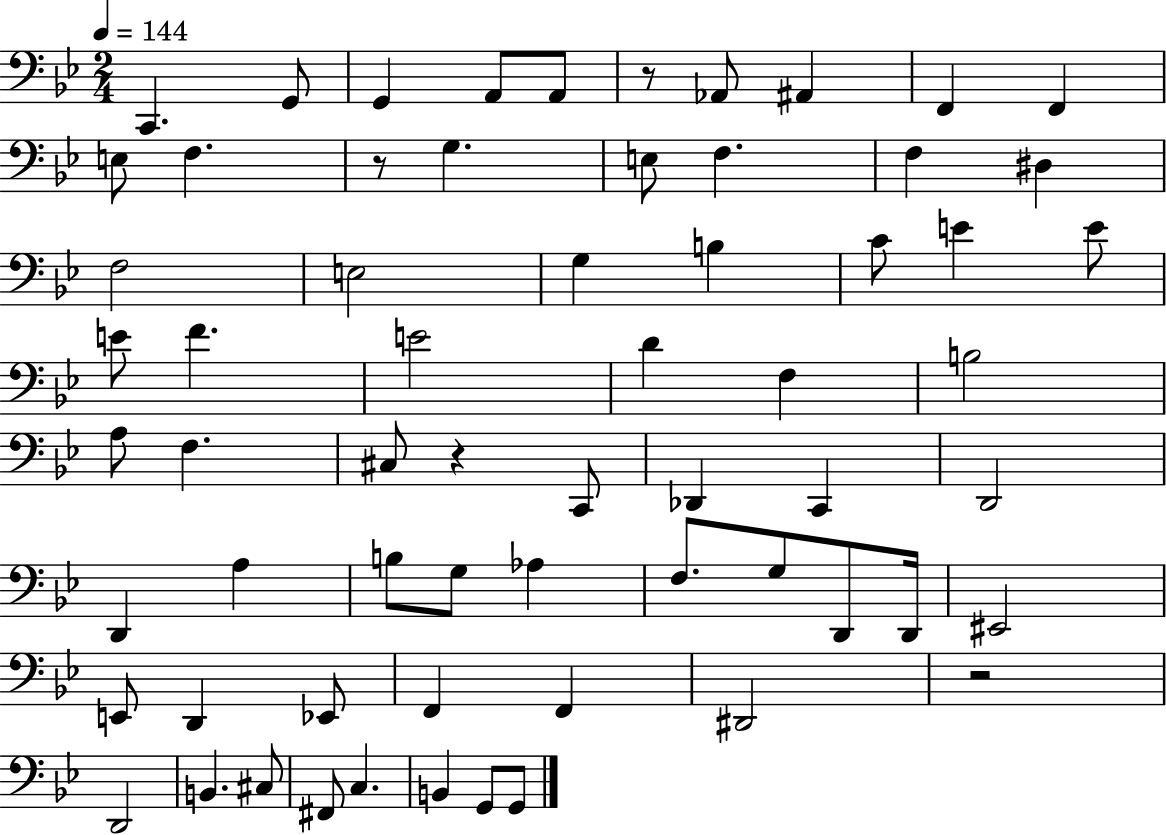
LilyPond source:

{
  \clef bass
  \numericTimeSignature
  \time 2/4
  \key bes \major
  \tempo 4 = 144
  c,4. g,8 | g,4 a,8 a,8 | r8 aes,8 ais,4 | f,4 f,4 | \break e8 f4. | r8 g4. | e8 f4. | f4 dis4 | \break f2 | e2 | g4 b4 | c'8 e'4 e'8 | \break e'8 f'4. | e'2 | d'4 f4 | b2 | \break a8 f4. | cis8 r4 c,8 | des,4 c,4 | d,2 | \break d,4 a4 | b8 g8 aes4 | f8. g8 d,8 d,16 | eis,2 | \break e,8 d,4 ees,8 | f,4 f,4 | dis,2 | r2 | \break d,2 | b,4. cis8 | fis,8 c4. | b,4 g,8 g,8 | \break \bar "|."
}